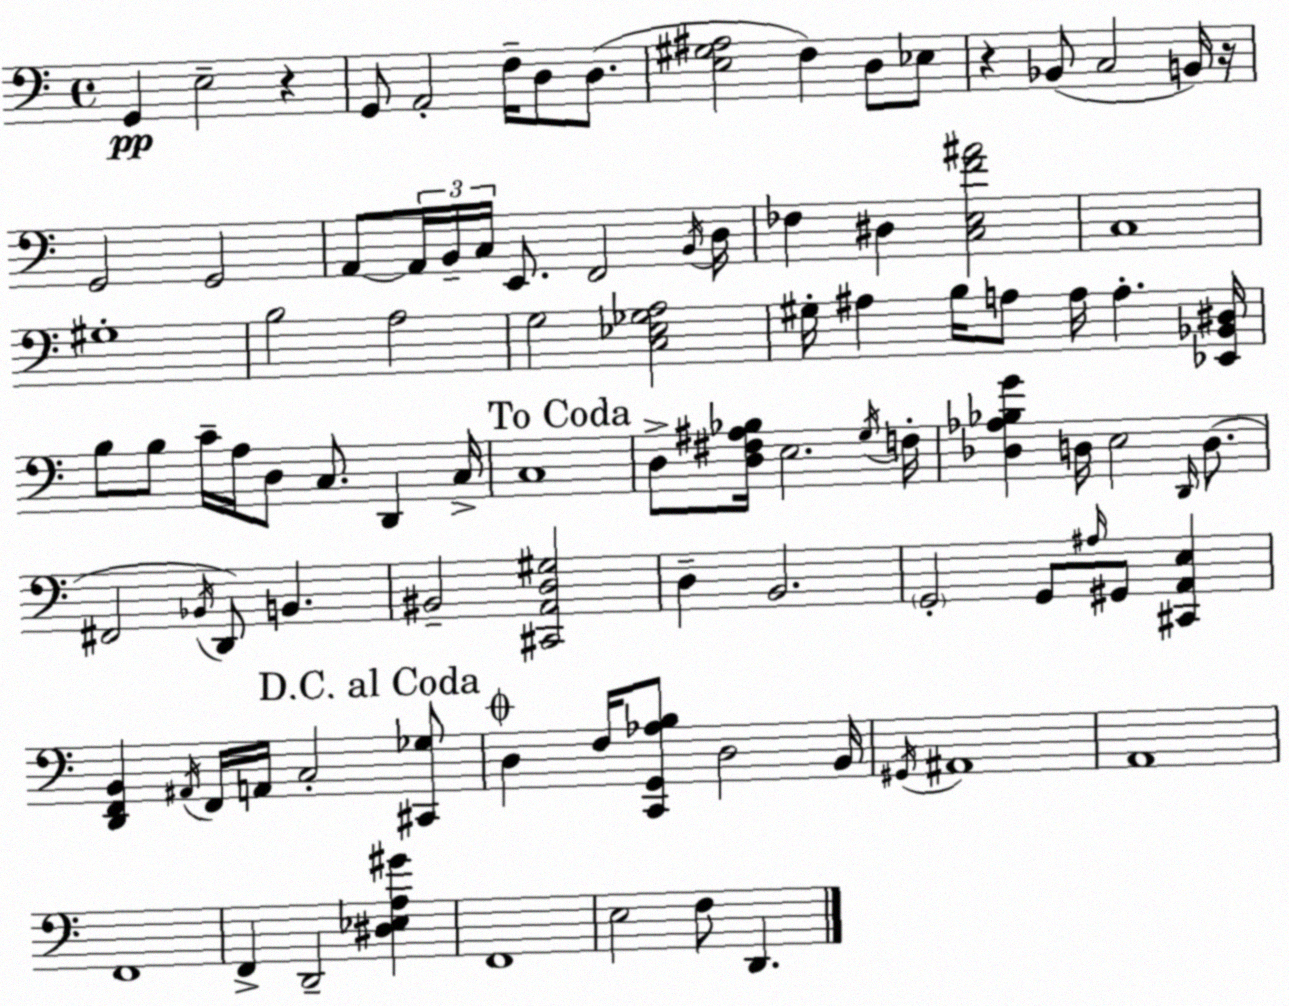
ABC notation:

X:1
T:
M:C
L:1/8
K:C clef=bass
!pp!G,,2 !tenuto!E,4 z2 | G,, .A,,4 !tenuto!F,/2 D, (D,3/2 | [E,^G,^A,]4 F,2) D, _E, | z2 (_B,, C,4 =B,,/2) z/2 |
G,,4 G,,4 | A,,- (3A,,/2 !tenuto!B,,/2 C,/2 E,,3/2 F,,4 {/B,,/2} D,/2 | _F,2 ^D,2 [C,E,=F^A]4 | C,8 |
.^G,8 | B,4 A,4 | G,4 [C,_E,_G,A,]4 | .^G,/2 ^A,2 B,/2 =A, =A,/2 .=A,3 [_E,,_B,,^D,]/2 |
B, B, !tenuto!C/2 A,/2 D, C,3/2 D,,2 !accent!C,/2 | C,8 "^To Coda"| !accent!D, [D,^F,^A,_B,]/2 E,6 {/G,/2} .=F,/2 | [_D,_A,_B,G]2 =D,/2 E,4 {=D,,/2} (=D,3/2 |
^F,,4 {/_B,,/2} D,,) =B,,3 | !tenuto!^B,,4 [^C,,A,,D,^G,]4 | !tenuto!D,2 B,,6 | .G,,4 G,, {^A,/2} ^G,, [^C,,=A,,E,]2 |
[D,,F,,B,,]2 {/^A,,/2} F,,/2 =A,,/2 .C,4 [^C,,_G,] "^D.C. al Coda"| !coda!D,2 F,/2 [C,,G,,_A,B,] D,4 B,,/2 | {/^G,,/2} ^A,,8 | A,,8 |
F,,8 | !accent!F,,2 !tenuto!D,,4 [^D,_E,A,^G]2 | F,,8 | E,4 F, D,,3 |]